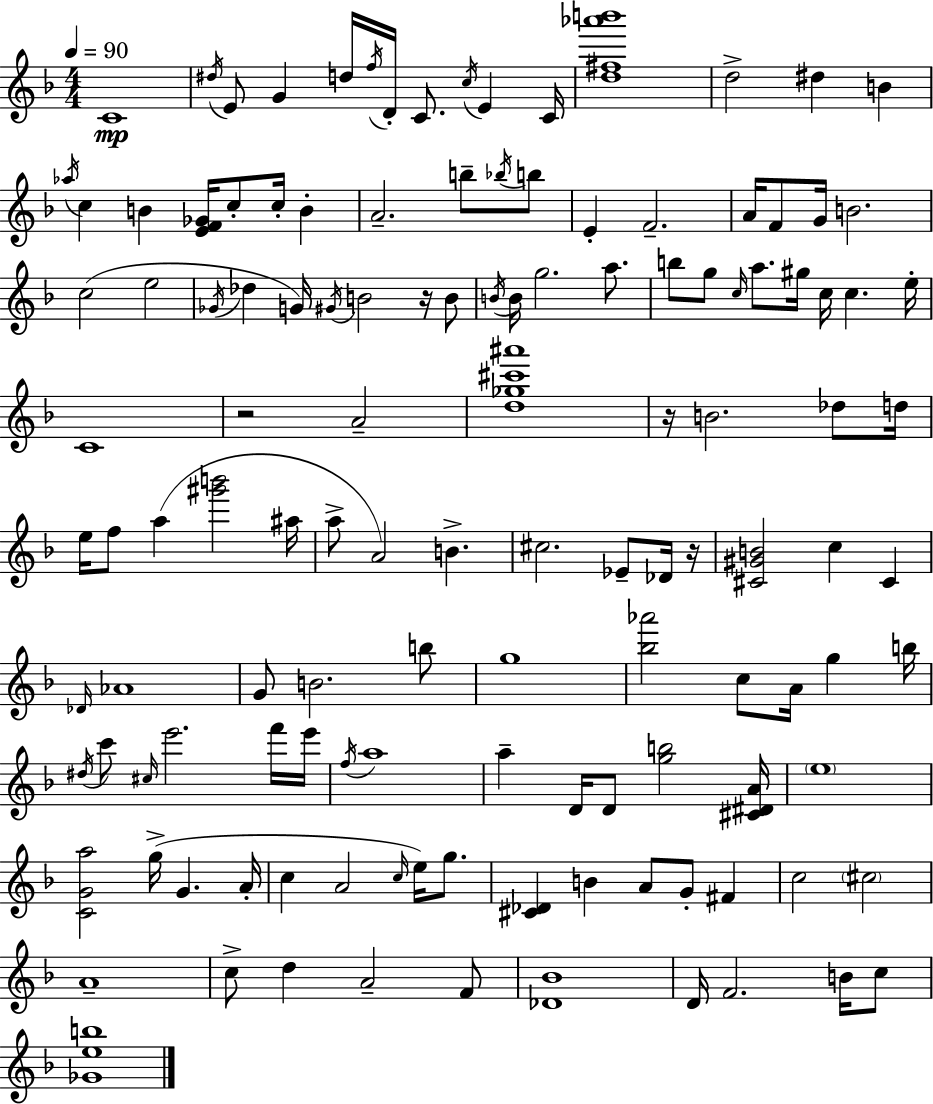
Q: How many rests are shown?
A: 4